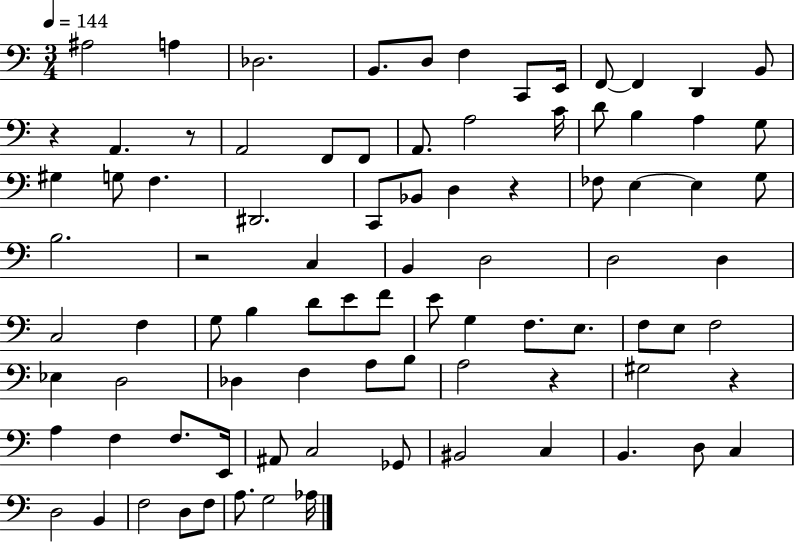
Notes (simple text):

A#3/h A3/q Db3/h. B2/e. D3/e F3/q C2/e E2/s F2/e F2/q D2/q B2/e R/q A2/q. R/e A2/h F2/e F2/e A2/e. A3/h C4/s D4/e B3/q A3/q G3/e G#3/q G3/e F3/q. D#2/h. C2/e Bb2/e D3/q R/q Fb3/e E3/q E3/q G3/e B3/h. R/h C3/q B2/q D3/h D3/h D3/q C3/h F3/q G3/e B3/q D4/e E4/e F4/e E4/e G3/q F3/e. E3/e. F3/e E3/e F3/h Eb3/q D3/h Db3/q F3/q A3/e B3/e A3/h R/q G#3/h R/q A3/q F3/q F3/e. E2/s A#2/e C3/h Gb2/e B#2/h C3/q B2/q. D3/e C3/q D3/h B2/q F3/h D3/e F3/e A3/e. G3/h Ab3/s